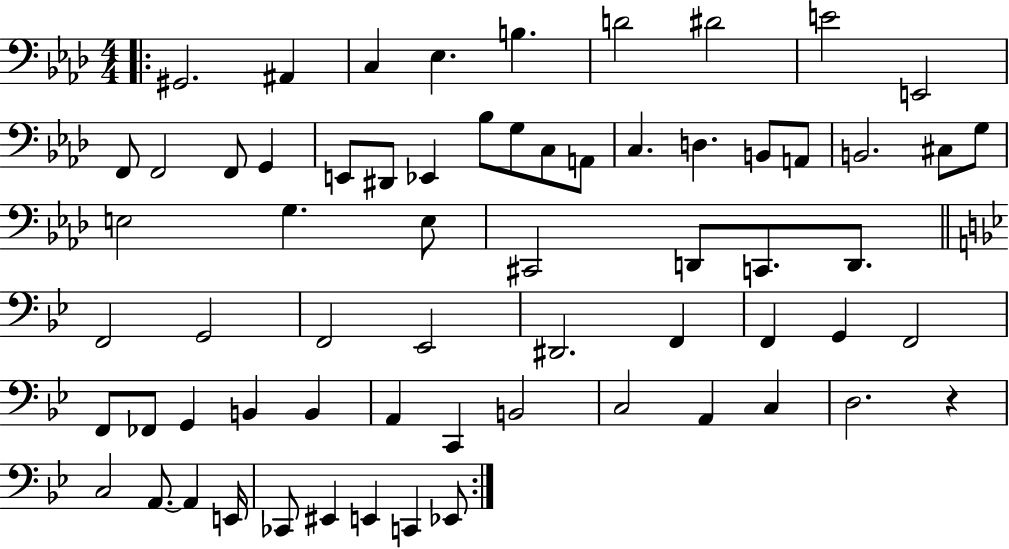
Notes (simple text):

G#2/h. A#2/q C3/q Eb3/q. B3/q. D4/h D#4/h E4/h E2/h F2/e F2/h F2/e G2/q E2/e D#2/e Eb2/q Bb3/e G3/e C3/e A2/e C3/q. D3/q. B2/e A2/e B2/h. C#3/e G3/e E3/h G3/q. E3/e C#2/h D2/e C2/e. D2/e. F2/h G2/h F2/h Eb2/h D#2/h. F2/q F2/q G2/q F2/h F2/e Fb2/e G2/q B2/q B2/q A2/q C2/q B2/h C3/h A2/q C3/q D3/h. R/q C3/h A2/e. A2/q E2/s Cb2/e E#2/q E2/q C2/q Eb2/e